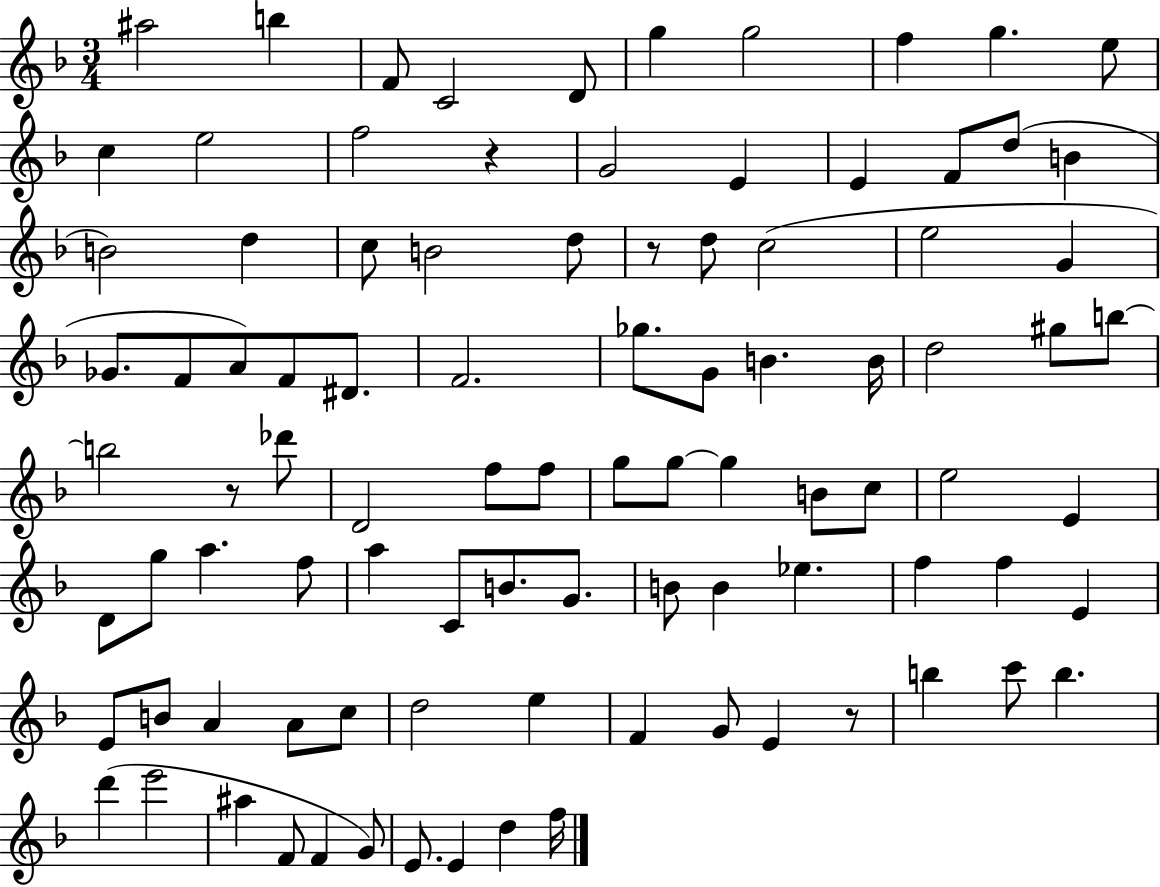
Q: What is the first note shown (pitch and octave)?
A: A#5